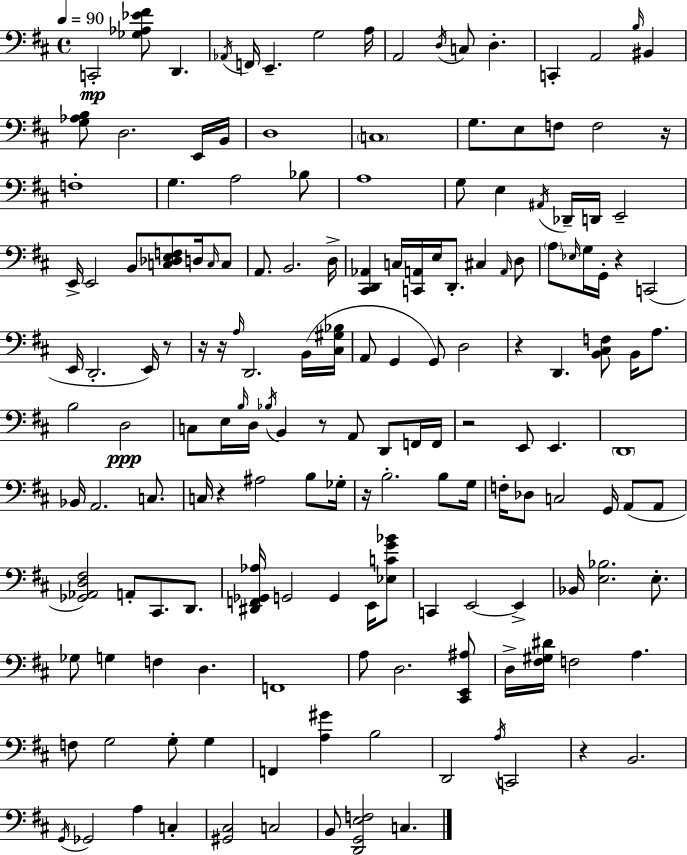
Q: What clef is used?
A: bass